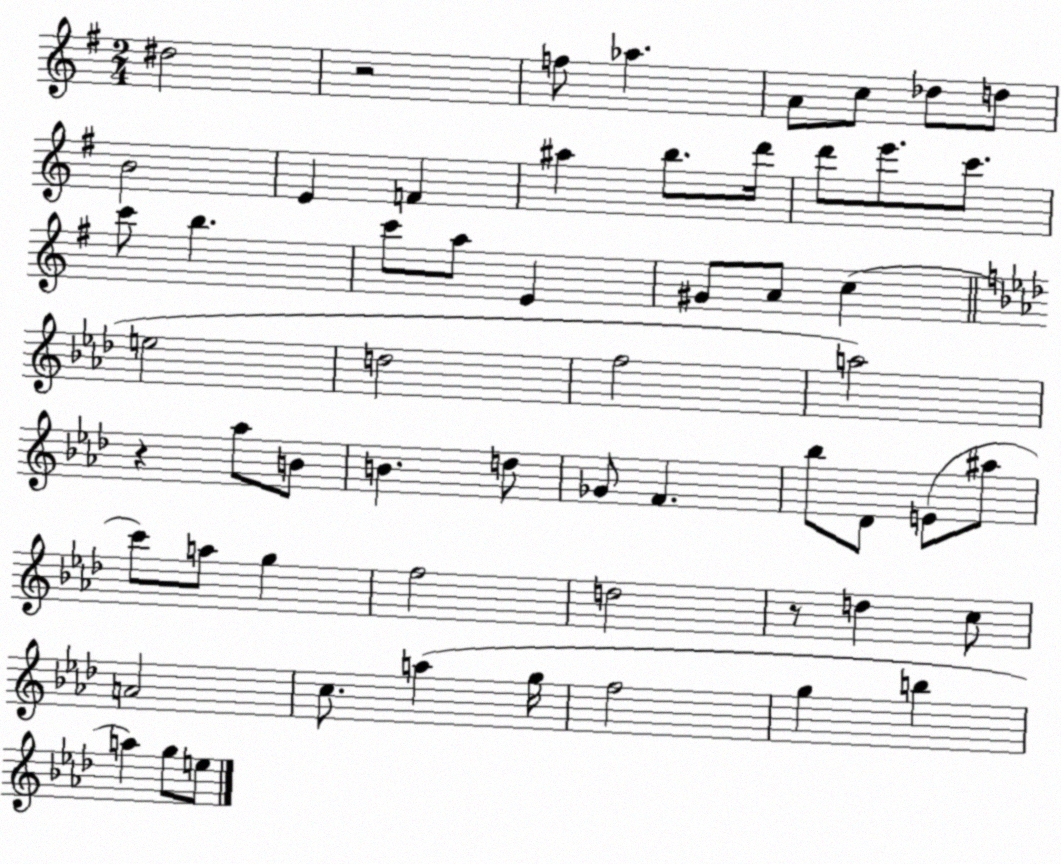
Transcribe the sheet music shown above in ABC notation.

X:1
T:
M:2/4
L:1/8
K:G
^d4 | z4 | =f _a3 | A c _d =d |
B4 | E2 =F2 | ^a2 b3/2 d'/2 | d' e'3/2 c'3/2 |
c' b3 | c' a E2 | ^G A (c2 ||
K:Fm
=e4 | =d4 | f4 | =a4) |
z2 a =B | =B3 =d | _G F3 | b D (=E ^a |
c') =a g2 | f4 | =d4 | z =d2 c |
=A4 | c3/2 (=a2 g/2 | f4 | g2 =b2 |
=a2) g =e |]